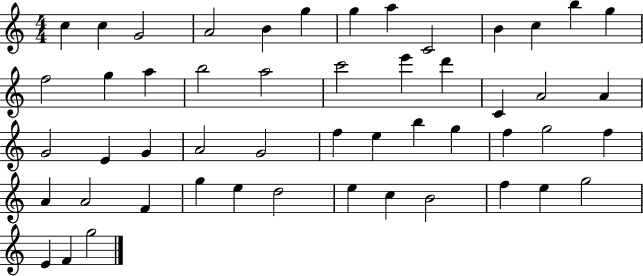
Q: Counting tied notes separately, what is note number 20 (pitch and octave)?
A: E6